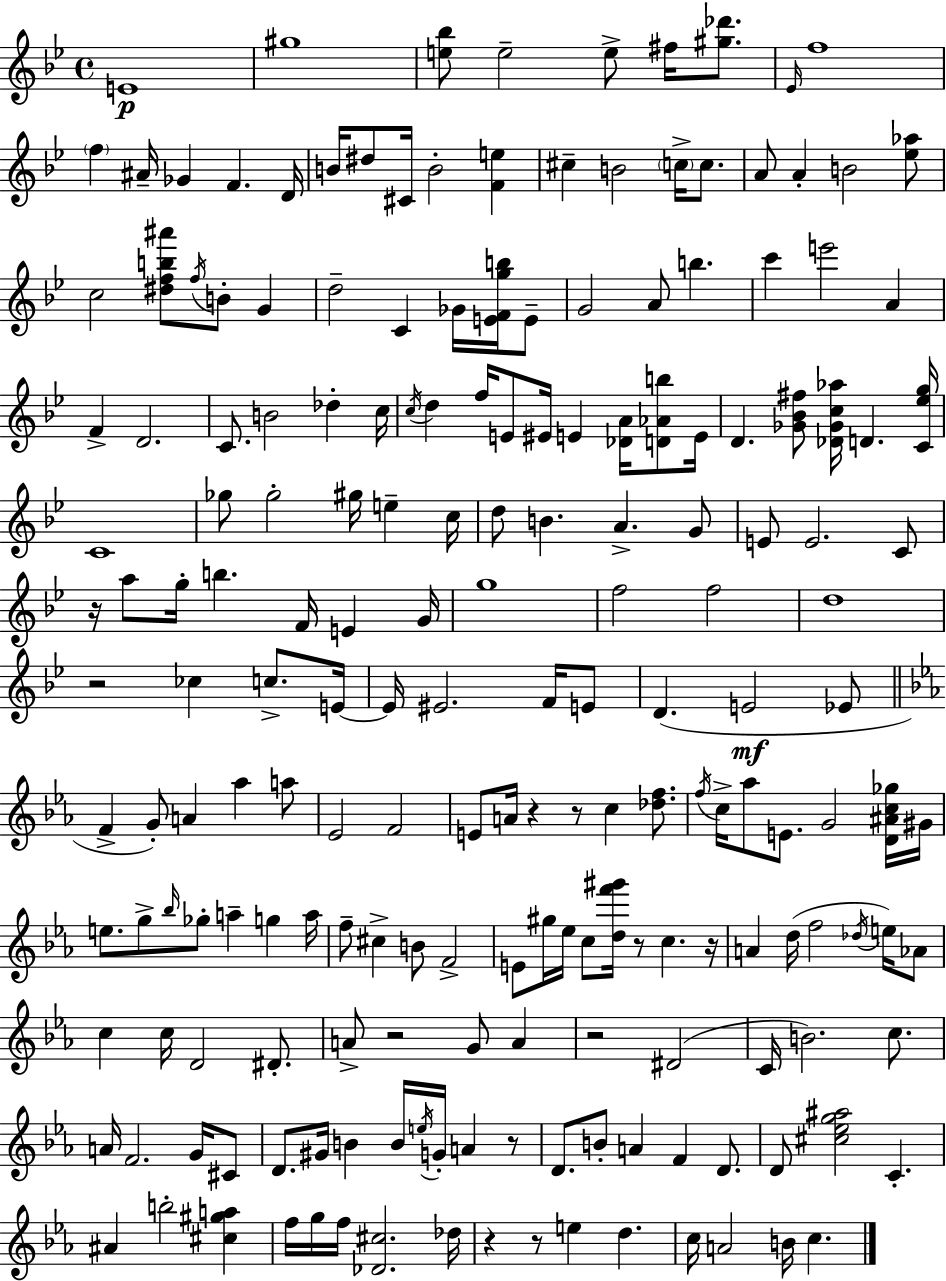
E4/w G#5/w [E5,Bb5]/e E5/h E5/e F#5/s [G#5,Db6]/e. {Eb4/s} F5/w F5/q A#4/s Gb4/q F4/q. D4/s B4/s D#5/e C#4/s B4/h [F4,E5]/q C#5/q B4/h C5/s C5/e. A4/e A4/q B4/h [Eb5,Ab5]/e C5/h [D#5,F5,B5,A#6]/e {F5/s} B4/e G4/q D5/h C4/q Gb4/s [E4,F4,G5,B5]/s E4/e G4/h A4/e B5/q. C6/q E6/h A4/q F4/q D4/h. C4/e. B4/h Db5/q C5/s {C5/s} D5/q F5/s E4/e E#4/s E4/q [Db4,A4]/s [D4,Ab4,B5]/e E4/s D4/q. [Gb4,Bb4,F#5]/e [Db4,Gb4,C5,Ab5]/s D4/q. [C4,Eb5,G5]/s C4/w Gb5/e Gb5/h G#5/s E5/q C5/s D5/e B4/q. A4/q. G4/e E4/e E4/h. C4/e R/s A5/e G5/s B5/q. F4/s E4/q G4/s G5/w F5/h F5/h D5/w R/h Cb5/q C5/e. E4/s E4/s E#4/h. F4/s E4/e D4/q. E4/h Eb4/e F4/q G4/e A4/q Ab5/q A5/e Eb4/h F4/h E4/e A4/s R/q R/e C5/q [Db5,F5]/e. {F5/s} C5/s Ab5/e E4/e. G4/h [D4,A#4,C5,Gb5]/s G#4/s E5/e. G5/e {Bb5/s} Gb5/e A5/q G5/q A5/s F5/e C#5/q B4/e F4/h E4/e G#5/s Eb5/s C5/e [D5,F6,G#6]/s R/e C5/q. R/s A4/q D5/s F5/h {Db5/s} E5/s Ab4/e C5/q C5/s D4/h D#4/e. A4/e R/h G4/e A4/q R/h D#4/h C4/s B4/h. C5/e. A4/s F4/h. G4/s C#4/e D4/e. G#4/s B4/q B4/s {E5/s} G4/s A4/q R/e D4/e. B4/e A4/q F4/q D4/e. D4/e [C#5,Eb5,G5,A#5]/h C4/q. A#4/q B5/h [C#5,G#5,A5]/q F5/s G5/s F5/s [Db4,C#5]/h. Db5/s R/q R/e E5/q D5/q. C5/s A4/h B4/s C5/q.